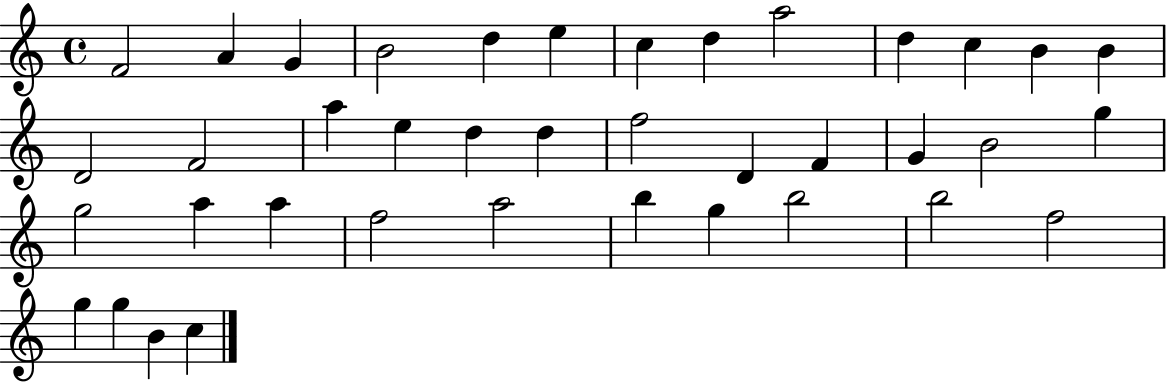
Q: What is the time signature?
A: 4/4